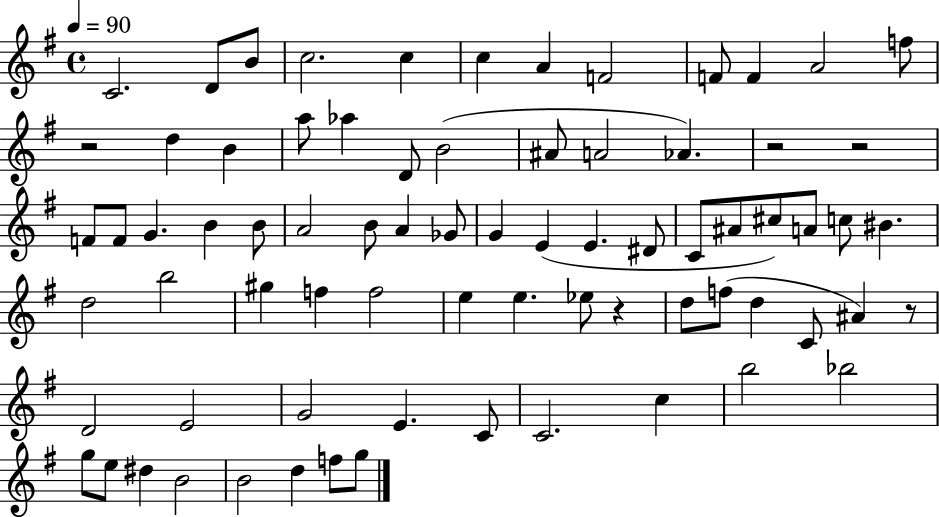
{
  \clef treble
  \time 4/4
  \defaultTimeSignature
  \key g \major
  \tempo 4 = 90
  c'2. d'8 b'8 | c''2. c''4 | c''4 a'4 f'2 | f'8 f'4 a'2 f''8 | \break r2 d''4 b'4 | a''8 aes''4 d'8 b'2( | ais'8 a'2 aes'4.) | r2 r2 | \break f'8 f'8 g'4. b'4 b'8 | a'2 b'8 a'4 ges'8 | g'4 e'4( e'4. dis'8 | c'8 ais'8 cis''8) a'8 c''8 bis'4. | \break d''2 b''2 | gis''4 f''4 f''2 | e''4 e''4. ees''8 r4 | d''8 f''8( d''4 c'8 ais'4) r8 | \break d'2 e'2 | g'2 e'4. c'8 | c'2. c''4 | b''2 bes''2 | \break g''8 e''8 dis''4 b'2 | b'2 d''4 f''8 g''8 | \bar "|."
}